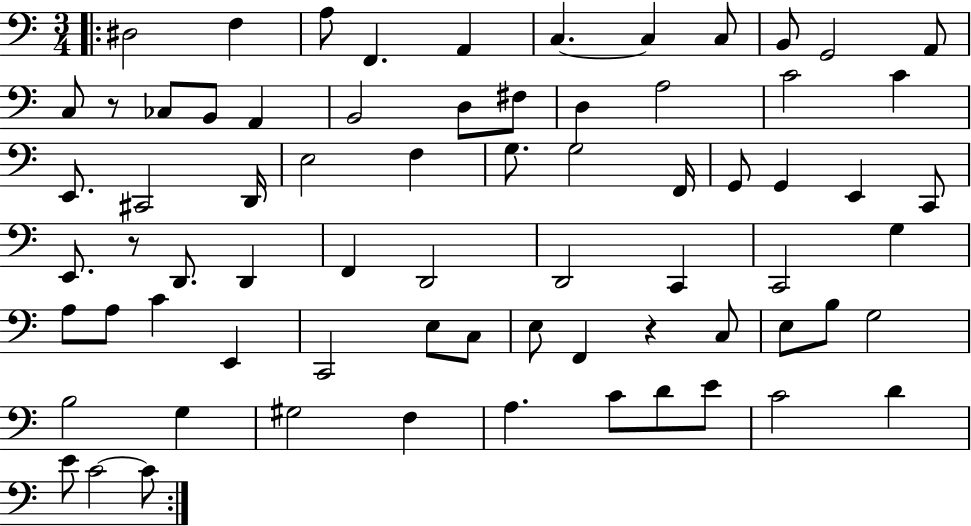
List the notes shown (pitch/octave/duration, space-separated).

D#3/h F3/q A3/e F2/q. A2/q C3/q. C3/q C3/e B2/e G2/h A2/e C3/e R/e Cb3/e B2/e A2/q B2/h D3/e F#3/e D3/q A3/h C4/h C4/q E2/e. C#2/h D2/s E3/h F3/q G3/e. G3/h F2/s G2/e G2/q E2/q C2/e E2/e. R/e D2/e. D2/q F2/q D2/h D2/h C2/q C2/h G3/q A3/e A3/e C4/q E2/q C2/h E3/e C3/e E3/e F2/q R/q C3/e E3/e B3/e G3/h B3/h G3/q G#3/h F3/q A3/q. C4/e D4/e E4/e C4/h D4/q E4/e C4/h C4/e